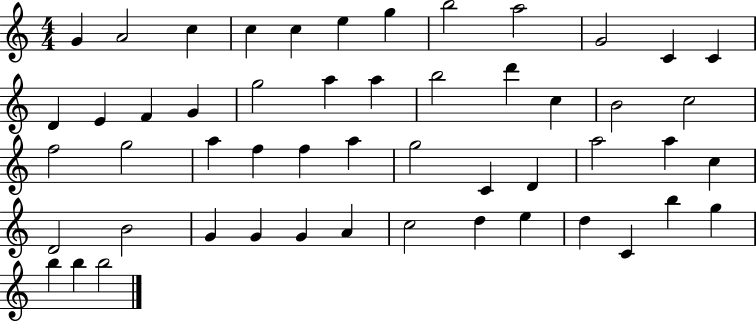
G4/q A4/h C5/q C5/q C5/q E5/q G5/q B5/h A5/h G4/h C4/q C4/q D4/q E4/q F4/q G4/q G5/h A5/q A5/q B5/h D6/q C5/q B4/h C5/h F5/h G5/h A5/q F5/q F5/q A5/q G5/h C4/q D4/q A5/h A5/q C5/q D4/h B4/h G4/q G4/q G4/q A4/q C5/h D5/q E5/q D5/q C4/q B5/q G5/q B5/q B5/q B5/h